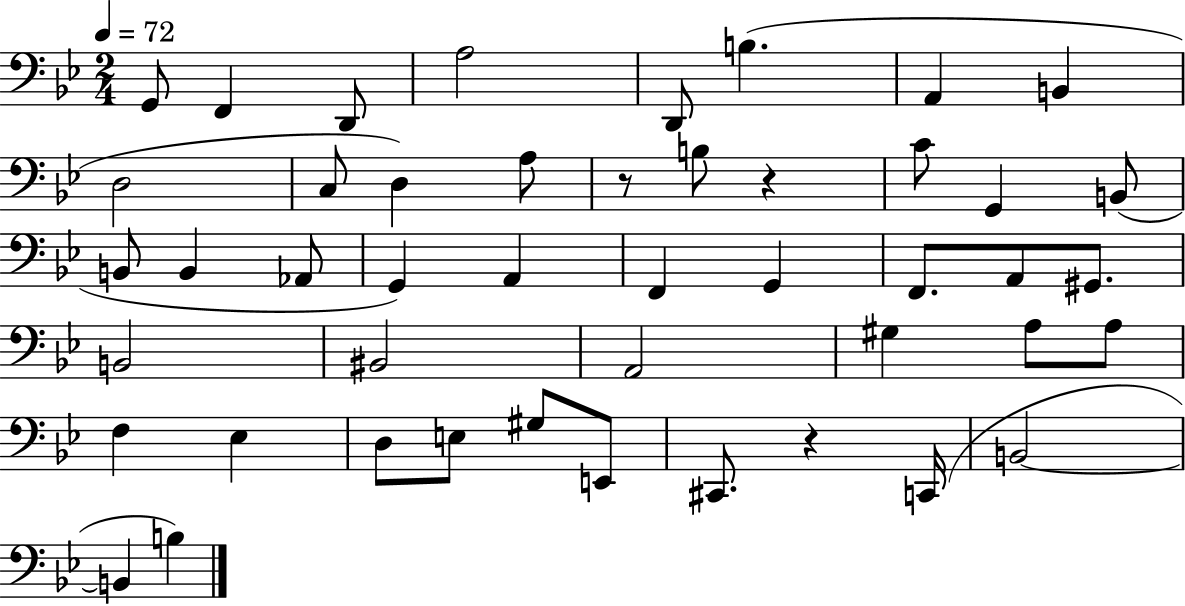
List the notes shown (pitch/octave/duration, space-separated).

G2/e F2/q D2/e A3/h D2/e B3/q. A2/q B2/q D3/h C3/e D3/q A3/e R/e B3/e R/q C4/e G2/q B2/e B2/e B2/q Ab2/e G2/q A2/q F2/q G2/q F2/e. A2/e G#2/e. B2/h B#2/h A2/h G#3/q A3/e A3/e F3/q Eb3/q D3/e E3/e G#3/e E2/e C#2/e. R/q C2/s B2/h B2/q B3/q